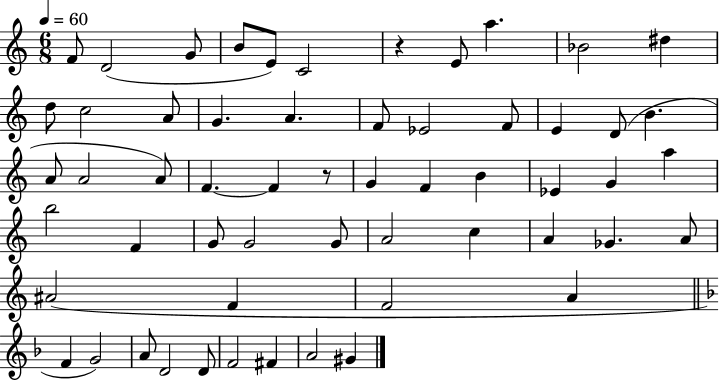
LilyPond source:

{
  \clef treble
  \numericTimeSignature
  \time 6/8
  \key c \major
  \tempo 4 = 60
  f'8 d'2( g'8 | b'8 e'8) c'2 | r4 e'8 a''4. | bes'2 dis''4 | \break d''8 c''2 a'8 | g'4. a'4. | f'8 ees'2 f'8 | e'4 d'8( b'4. | \break a'8 a'2 a'8) | f'4.~ f'4 r8 | g'4 f'4 b'4 | ees'4 g'4 a''4 | \break b''2 f'4 | g'8 g'2 g'8 | a'2 c''4 | a'4 ges'4. a'8 | \break ais'2( f'4 | f'2 a'4 | \bar "||" \break \key f \major f'4 g'2) | a'8 d'2 d'8 | f'2 fis'4 | a'2 gis'4 | \break \bar "|."
}